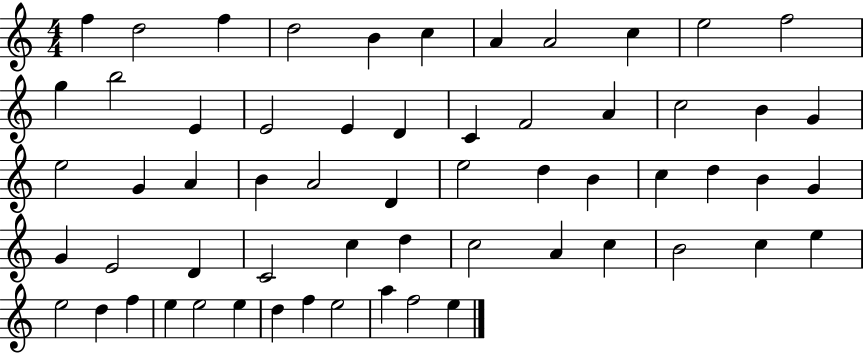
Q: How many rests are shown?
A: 0